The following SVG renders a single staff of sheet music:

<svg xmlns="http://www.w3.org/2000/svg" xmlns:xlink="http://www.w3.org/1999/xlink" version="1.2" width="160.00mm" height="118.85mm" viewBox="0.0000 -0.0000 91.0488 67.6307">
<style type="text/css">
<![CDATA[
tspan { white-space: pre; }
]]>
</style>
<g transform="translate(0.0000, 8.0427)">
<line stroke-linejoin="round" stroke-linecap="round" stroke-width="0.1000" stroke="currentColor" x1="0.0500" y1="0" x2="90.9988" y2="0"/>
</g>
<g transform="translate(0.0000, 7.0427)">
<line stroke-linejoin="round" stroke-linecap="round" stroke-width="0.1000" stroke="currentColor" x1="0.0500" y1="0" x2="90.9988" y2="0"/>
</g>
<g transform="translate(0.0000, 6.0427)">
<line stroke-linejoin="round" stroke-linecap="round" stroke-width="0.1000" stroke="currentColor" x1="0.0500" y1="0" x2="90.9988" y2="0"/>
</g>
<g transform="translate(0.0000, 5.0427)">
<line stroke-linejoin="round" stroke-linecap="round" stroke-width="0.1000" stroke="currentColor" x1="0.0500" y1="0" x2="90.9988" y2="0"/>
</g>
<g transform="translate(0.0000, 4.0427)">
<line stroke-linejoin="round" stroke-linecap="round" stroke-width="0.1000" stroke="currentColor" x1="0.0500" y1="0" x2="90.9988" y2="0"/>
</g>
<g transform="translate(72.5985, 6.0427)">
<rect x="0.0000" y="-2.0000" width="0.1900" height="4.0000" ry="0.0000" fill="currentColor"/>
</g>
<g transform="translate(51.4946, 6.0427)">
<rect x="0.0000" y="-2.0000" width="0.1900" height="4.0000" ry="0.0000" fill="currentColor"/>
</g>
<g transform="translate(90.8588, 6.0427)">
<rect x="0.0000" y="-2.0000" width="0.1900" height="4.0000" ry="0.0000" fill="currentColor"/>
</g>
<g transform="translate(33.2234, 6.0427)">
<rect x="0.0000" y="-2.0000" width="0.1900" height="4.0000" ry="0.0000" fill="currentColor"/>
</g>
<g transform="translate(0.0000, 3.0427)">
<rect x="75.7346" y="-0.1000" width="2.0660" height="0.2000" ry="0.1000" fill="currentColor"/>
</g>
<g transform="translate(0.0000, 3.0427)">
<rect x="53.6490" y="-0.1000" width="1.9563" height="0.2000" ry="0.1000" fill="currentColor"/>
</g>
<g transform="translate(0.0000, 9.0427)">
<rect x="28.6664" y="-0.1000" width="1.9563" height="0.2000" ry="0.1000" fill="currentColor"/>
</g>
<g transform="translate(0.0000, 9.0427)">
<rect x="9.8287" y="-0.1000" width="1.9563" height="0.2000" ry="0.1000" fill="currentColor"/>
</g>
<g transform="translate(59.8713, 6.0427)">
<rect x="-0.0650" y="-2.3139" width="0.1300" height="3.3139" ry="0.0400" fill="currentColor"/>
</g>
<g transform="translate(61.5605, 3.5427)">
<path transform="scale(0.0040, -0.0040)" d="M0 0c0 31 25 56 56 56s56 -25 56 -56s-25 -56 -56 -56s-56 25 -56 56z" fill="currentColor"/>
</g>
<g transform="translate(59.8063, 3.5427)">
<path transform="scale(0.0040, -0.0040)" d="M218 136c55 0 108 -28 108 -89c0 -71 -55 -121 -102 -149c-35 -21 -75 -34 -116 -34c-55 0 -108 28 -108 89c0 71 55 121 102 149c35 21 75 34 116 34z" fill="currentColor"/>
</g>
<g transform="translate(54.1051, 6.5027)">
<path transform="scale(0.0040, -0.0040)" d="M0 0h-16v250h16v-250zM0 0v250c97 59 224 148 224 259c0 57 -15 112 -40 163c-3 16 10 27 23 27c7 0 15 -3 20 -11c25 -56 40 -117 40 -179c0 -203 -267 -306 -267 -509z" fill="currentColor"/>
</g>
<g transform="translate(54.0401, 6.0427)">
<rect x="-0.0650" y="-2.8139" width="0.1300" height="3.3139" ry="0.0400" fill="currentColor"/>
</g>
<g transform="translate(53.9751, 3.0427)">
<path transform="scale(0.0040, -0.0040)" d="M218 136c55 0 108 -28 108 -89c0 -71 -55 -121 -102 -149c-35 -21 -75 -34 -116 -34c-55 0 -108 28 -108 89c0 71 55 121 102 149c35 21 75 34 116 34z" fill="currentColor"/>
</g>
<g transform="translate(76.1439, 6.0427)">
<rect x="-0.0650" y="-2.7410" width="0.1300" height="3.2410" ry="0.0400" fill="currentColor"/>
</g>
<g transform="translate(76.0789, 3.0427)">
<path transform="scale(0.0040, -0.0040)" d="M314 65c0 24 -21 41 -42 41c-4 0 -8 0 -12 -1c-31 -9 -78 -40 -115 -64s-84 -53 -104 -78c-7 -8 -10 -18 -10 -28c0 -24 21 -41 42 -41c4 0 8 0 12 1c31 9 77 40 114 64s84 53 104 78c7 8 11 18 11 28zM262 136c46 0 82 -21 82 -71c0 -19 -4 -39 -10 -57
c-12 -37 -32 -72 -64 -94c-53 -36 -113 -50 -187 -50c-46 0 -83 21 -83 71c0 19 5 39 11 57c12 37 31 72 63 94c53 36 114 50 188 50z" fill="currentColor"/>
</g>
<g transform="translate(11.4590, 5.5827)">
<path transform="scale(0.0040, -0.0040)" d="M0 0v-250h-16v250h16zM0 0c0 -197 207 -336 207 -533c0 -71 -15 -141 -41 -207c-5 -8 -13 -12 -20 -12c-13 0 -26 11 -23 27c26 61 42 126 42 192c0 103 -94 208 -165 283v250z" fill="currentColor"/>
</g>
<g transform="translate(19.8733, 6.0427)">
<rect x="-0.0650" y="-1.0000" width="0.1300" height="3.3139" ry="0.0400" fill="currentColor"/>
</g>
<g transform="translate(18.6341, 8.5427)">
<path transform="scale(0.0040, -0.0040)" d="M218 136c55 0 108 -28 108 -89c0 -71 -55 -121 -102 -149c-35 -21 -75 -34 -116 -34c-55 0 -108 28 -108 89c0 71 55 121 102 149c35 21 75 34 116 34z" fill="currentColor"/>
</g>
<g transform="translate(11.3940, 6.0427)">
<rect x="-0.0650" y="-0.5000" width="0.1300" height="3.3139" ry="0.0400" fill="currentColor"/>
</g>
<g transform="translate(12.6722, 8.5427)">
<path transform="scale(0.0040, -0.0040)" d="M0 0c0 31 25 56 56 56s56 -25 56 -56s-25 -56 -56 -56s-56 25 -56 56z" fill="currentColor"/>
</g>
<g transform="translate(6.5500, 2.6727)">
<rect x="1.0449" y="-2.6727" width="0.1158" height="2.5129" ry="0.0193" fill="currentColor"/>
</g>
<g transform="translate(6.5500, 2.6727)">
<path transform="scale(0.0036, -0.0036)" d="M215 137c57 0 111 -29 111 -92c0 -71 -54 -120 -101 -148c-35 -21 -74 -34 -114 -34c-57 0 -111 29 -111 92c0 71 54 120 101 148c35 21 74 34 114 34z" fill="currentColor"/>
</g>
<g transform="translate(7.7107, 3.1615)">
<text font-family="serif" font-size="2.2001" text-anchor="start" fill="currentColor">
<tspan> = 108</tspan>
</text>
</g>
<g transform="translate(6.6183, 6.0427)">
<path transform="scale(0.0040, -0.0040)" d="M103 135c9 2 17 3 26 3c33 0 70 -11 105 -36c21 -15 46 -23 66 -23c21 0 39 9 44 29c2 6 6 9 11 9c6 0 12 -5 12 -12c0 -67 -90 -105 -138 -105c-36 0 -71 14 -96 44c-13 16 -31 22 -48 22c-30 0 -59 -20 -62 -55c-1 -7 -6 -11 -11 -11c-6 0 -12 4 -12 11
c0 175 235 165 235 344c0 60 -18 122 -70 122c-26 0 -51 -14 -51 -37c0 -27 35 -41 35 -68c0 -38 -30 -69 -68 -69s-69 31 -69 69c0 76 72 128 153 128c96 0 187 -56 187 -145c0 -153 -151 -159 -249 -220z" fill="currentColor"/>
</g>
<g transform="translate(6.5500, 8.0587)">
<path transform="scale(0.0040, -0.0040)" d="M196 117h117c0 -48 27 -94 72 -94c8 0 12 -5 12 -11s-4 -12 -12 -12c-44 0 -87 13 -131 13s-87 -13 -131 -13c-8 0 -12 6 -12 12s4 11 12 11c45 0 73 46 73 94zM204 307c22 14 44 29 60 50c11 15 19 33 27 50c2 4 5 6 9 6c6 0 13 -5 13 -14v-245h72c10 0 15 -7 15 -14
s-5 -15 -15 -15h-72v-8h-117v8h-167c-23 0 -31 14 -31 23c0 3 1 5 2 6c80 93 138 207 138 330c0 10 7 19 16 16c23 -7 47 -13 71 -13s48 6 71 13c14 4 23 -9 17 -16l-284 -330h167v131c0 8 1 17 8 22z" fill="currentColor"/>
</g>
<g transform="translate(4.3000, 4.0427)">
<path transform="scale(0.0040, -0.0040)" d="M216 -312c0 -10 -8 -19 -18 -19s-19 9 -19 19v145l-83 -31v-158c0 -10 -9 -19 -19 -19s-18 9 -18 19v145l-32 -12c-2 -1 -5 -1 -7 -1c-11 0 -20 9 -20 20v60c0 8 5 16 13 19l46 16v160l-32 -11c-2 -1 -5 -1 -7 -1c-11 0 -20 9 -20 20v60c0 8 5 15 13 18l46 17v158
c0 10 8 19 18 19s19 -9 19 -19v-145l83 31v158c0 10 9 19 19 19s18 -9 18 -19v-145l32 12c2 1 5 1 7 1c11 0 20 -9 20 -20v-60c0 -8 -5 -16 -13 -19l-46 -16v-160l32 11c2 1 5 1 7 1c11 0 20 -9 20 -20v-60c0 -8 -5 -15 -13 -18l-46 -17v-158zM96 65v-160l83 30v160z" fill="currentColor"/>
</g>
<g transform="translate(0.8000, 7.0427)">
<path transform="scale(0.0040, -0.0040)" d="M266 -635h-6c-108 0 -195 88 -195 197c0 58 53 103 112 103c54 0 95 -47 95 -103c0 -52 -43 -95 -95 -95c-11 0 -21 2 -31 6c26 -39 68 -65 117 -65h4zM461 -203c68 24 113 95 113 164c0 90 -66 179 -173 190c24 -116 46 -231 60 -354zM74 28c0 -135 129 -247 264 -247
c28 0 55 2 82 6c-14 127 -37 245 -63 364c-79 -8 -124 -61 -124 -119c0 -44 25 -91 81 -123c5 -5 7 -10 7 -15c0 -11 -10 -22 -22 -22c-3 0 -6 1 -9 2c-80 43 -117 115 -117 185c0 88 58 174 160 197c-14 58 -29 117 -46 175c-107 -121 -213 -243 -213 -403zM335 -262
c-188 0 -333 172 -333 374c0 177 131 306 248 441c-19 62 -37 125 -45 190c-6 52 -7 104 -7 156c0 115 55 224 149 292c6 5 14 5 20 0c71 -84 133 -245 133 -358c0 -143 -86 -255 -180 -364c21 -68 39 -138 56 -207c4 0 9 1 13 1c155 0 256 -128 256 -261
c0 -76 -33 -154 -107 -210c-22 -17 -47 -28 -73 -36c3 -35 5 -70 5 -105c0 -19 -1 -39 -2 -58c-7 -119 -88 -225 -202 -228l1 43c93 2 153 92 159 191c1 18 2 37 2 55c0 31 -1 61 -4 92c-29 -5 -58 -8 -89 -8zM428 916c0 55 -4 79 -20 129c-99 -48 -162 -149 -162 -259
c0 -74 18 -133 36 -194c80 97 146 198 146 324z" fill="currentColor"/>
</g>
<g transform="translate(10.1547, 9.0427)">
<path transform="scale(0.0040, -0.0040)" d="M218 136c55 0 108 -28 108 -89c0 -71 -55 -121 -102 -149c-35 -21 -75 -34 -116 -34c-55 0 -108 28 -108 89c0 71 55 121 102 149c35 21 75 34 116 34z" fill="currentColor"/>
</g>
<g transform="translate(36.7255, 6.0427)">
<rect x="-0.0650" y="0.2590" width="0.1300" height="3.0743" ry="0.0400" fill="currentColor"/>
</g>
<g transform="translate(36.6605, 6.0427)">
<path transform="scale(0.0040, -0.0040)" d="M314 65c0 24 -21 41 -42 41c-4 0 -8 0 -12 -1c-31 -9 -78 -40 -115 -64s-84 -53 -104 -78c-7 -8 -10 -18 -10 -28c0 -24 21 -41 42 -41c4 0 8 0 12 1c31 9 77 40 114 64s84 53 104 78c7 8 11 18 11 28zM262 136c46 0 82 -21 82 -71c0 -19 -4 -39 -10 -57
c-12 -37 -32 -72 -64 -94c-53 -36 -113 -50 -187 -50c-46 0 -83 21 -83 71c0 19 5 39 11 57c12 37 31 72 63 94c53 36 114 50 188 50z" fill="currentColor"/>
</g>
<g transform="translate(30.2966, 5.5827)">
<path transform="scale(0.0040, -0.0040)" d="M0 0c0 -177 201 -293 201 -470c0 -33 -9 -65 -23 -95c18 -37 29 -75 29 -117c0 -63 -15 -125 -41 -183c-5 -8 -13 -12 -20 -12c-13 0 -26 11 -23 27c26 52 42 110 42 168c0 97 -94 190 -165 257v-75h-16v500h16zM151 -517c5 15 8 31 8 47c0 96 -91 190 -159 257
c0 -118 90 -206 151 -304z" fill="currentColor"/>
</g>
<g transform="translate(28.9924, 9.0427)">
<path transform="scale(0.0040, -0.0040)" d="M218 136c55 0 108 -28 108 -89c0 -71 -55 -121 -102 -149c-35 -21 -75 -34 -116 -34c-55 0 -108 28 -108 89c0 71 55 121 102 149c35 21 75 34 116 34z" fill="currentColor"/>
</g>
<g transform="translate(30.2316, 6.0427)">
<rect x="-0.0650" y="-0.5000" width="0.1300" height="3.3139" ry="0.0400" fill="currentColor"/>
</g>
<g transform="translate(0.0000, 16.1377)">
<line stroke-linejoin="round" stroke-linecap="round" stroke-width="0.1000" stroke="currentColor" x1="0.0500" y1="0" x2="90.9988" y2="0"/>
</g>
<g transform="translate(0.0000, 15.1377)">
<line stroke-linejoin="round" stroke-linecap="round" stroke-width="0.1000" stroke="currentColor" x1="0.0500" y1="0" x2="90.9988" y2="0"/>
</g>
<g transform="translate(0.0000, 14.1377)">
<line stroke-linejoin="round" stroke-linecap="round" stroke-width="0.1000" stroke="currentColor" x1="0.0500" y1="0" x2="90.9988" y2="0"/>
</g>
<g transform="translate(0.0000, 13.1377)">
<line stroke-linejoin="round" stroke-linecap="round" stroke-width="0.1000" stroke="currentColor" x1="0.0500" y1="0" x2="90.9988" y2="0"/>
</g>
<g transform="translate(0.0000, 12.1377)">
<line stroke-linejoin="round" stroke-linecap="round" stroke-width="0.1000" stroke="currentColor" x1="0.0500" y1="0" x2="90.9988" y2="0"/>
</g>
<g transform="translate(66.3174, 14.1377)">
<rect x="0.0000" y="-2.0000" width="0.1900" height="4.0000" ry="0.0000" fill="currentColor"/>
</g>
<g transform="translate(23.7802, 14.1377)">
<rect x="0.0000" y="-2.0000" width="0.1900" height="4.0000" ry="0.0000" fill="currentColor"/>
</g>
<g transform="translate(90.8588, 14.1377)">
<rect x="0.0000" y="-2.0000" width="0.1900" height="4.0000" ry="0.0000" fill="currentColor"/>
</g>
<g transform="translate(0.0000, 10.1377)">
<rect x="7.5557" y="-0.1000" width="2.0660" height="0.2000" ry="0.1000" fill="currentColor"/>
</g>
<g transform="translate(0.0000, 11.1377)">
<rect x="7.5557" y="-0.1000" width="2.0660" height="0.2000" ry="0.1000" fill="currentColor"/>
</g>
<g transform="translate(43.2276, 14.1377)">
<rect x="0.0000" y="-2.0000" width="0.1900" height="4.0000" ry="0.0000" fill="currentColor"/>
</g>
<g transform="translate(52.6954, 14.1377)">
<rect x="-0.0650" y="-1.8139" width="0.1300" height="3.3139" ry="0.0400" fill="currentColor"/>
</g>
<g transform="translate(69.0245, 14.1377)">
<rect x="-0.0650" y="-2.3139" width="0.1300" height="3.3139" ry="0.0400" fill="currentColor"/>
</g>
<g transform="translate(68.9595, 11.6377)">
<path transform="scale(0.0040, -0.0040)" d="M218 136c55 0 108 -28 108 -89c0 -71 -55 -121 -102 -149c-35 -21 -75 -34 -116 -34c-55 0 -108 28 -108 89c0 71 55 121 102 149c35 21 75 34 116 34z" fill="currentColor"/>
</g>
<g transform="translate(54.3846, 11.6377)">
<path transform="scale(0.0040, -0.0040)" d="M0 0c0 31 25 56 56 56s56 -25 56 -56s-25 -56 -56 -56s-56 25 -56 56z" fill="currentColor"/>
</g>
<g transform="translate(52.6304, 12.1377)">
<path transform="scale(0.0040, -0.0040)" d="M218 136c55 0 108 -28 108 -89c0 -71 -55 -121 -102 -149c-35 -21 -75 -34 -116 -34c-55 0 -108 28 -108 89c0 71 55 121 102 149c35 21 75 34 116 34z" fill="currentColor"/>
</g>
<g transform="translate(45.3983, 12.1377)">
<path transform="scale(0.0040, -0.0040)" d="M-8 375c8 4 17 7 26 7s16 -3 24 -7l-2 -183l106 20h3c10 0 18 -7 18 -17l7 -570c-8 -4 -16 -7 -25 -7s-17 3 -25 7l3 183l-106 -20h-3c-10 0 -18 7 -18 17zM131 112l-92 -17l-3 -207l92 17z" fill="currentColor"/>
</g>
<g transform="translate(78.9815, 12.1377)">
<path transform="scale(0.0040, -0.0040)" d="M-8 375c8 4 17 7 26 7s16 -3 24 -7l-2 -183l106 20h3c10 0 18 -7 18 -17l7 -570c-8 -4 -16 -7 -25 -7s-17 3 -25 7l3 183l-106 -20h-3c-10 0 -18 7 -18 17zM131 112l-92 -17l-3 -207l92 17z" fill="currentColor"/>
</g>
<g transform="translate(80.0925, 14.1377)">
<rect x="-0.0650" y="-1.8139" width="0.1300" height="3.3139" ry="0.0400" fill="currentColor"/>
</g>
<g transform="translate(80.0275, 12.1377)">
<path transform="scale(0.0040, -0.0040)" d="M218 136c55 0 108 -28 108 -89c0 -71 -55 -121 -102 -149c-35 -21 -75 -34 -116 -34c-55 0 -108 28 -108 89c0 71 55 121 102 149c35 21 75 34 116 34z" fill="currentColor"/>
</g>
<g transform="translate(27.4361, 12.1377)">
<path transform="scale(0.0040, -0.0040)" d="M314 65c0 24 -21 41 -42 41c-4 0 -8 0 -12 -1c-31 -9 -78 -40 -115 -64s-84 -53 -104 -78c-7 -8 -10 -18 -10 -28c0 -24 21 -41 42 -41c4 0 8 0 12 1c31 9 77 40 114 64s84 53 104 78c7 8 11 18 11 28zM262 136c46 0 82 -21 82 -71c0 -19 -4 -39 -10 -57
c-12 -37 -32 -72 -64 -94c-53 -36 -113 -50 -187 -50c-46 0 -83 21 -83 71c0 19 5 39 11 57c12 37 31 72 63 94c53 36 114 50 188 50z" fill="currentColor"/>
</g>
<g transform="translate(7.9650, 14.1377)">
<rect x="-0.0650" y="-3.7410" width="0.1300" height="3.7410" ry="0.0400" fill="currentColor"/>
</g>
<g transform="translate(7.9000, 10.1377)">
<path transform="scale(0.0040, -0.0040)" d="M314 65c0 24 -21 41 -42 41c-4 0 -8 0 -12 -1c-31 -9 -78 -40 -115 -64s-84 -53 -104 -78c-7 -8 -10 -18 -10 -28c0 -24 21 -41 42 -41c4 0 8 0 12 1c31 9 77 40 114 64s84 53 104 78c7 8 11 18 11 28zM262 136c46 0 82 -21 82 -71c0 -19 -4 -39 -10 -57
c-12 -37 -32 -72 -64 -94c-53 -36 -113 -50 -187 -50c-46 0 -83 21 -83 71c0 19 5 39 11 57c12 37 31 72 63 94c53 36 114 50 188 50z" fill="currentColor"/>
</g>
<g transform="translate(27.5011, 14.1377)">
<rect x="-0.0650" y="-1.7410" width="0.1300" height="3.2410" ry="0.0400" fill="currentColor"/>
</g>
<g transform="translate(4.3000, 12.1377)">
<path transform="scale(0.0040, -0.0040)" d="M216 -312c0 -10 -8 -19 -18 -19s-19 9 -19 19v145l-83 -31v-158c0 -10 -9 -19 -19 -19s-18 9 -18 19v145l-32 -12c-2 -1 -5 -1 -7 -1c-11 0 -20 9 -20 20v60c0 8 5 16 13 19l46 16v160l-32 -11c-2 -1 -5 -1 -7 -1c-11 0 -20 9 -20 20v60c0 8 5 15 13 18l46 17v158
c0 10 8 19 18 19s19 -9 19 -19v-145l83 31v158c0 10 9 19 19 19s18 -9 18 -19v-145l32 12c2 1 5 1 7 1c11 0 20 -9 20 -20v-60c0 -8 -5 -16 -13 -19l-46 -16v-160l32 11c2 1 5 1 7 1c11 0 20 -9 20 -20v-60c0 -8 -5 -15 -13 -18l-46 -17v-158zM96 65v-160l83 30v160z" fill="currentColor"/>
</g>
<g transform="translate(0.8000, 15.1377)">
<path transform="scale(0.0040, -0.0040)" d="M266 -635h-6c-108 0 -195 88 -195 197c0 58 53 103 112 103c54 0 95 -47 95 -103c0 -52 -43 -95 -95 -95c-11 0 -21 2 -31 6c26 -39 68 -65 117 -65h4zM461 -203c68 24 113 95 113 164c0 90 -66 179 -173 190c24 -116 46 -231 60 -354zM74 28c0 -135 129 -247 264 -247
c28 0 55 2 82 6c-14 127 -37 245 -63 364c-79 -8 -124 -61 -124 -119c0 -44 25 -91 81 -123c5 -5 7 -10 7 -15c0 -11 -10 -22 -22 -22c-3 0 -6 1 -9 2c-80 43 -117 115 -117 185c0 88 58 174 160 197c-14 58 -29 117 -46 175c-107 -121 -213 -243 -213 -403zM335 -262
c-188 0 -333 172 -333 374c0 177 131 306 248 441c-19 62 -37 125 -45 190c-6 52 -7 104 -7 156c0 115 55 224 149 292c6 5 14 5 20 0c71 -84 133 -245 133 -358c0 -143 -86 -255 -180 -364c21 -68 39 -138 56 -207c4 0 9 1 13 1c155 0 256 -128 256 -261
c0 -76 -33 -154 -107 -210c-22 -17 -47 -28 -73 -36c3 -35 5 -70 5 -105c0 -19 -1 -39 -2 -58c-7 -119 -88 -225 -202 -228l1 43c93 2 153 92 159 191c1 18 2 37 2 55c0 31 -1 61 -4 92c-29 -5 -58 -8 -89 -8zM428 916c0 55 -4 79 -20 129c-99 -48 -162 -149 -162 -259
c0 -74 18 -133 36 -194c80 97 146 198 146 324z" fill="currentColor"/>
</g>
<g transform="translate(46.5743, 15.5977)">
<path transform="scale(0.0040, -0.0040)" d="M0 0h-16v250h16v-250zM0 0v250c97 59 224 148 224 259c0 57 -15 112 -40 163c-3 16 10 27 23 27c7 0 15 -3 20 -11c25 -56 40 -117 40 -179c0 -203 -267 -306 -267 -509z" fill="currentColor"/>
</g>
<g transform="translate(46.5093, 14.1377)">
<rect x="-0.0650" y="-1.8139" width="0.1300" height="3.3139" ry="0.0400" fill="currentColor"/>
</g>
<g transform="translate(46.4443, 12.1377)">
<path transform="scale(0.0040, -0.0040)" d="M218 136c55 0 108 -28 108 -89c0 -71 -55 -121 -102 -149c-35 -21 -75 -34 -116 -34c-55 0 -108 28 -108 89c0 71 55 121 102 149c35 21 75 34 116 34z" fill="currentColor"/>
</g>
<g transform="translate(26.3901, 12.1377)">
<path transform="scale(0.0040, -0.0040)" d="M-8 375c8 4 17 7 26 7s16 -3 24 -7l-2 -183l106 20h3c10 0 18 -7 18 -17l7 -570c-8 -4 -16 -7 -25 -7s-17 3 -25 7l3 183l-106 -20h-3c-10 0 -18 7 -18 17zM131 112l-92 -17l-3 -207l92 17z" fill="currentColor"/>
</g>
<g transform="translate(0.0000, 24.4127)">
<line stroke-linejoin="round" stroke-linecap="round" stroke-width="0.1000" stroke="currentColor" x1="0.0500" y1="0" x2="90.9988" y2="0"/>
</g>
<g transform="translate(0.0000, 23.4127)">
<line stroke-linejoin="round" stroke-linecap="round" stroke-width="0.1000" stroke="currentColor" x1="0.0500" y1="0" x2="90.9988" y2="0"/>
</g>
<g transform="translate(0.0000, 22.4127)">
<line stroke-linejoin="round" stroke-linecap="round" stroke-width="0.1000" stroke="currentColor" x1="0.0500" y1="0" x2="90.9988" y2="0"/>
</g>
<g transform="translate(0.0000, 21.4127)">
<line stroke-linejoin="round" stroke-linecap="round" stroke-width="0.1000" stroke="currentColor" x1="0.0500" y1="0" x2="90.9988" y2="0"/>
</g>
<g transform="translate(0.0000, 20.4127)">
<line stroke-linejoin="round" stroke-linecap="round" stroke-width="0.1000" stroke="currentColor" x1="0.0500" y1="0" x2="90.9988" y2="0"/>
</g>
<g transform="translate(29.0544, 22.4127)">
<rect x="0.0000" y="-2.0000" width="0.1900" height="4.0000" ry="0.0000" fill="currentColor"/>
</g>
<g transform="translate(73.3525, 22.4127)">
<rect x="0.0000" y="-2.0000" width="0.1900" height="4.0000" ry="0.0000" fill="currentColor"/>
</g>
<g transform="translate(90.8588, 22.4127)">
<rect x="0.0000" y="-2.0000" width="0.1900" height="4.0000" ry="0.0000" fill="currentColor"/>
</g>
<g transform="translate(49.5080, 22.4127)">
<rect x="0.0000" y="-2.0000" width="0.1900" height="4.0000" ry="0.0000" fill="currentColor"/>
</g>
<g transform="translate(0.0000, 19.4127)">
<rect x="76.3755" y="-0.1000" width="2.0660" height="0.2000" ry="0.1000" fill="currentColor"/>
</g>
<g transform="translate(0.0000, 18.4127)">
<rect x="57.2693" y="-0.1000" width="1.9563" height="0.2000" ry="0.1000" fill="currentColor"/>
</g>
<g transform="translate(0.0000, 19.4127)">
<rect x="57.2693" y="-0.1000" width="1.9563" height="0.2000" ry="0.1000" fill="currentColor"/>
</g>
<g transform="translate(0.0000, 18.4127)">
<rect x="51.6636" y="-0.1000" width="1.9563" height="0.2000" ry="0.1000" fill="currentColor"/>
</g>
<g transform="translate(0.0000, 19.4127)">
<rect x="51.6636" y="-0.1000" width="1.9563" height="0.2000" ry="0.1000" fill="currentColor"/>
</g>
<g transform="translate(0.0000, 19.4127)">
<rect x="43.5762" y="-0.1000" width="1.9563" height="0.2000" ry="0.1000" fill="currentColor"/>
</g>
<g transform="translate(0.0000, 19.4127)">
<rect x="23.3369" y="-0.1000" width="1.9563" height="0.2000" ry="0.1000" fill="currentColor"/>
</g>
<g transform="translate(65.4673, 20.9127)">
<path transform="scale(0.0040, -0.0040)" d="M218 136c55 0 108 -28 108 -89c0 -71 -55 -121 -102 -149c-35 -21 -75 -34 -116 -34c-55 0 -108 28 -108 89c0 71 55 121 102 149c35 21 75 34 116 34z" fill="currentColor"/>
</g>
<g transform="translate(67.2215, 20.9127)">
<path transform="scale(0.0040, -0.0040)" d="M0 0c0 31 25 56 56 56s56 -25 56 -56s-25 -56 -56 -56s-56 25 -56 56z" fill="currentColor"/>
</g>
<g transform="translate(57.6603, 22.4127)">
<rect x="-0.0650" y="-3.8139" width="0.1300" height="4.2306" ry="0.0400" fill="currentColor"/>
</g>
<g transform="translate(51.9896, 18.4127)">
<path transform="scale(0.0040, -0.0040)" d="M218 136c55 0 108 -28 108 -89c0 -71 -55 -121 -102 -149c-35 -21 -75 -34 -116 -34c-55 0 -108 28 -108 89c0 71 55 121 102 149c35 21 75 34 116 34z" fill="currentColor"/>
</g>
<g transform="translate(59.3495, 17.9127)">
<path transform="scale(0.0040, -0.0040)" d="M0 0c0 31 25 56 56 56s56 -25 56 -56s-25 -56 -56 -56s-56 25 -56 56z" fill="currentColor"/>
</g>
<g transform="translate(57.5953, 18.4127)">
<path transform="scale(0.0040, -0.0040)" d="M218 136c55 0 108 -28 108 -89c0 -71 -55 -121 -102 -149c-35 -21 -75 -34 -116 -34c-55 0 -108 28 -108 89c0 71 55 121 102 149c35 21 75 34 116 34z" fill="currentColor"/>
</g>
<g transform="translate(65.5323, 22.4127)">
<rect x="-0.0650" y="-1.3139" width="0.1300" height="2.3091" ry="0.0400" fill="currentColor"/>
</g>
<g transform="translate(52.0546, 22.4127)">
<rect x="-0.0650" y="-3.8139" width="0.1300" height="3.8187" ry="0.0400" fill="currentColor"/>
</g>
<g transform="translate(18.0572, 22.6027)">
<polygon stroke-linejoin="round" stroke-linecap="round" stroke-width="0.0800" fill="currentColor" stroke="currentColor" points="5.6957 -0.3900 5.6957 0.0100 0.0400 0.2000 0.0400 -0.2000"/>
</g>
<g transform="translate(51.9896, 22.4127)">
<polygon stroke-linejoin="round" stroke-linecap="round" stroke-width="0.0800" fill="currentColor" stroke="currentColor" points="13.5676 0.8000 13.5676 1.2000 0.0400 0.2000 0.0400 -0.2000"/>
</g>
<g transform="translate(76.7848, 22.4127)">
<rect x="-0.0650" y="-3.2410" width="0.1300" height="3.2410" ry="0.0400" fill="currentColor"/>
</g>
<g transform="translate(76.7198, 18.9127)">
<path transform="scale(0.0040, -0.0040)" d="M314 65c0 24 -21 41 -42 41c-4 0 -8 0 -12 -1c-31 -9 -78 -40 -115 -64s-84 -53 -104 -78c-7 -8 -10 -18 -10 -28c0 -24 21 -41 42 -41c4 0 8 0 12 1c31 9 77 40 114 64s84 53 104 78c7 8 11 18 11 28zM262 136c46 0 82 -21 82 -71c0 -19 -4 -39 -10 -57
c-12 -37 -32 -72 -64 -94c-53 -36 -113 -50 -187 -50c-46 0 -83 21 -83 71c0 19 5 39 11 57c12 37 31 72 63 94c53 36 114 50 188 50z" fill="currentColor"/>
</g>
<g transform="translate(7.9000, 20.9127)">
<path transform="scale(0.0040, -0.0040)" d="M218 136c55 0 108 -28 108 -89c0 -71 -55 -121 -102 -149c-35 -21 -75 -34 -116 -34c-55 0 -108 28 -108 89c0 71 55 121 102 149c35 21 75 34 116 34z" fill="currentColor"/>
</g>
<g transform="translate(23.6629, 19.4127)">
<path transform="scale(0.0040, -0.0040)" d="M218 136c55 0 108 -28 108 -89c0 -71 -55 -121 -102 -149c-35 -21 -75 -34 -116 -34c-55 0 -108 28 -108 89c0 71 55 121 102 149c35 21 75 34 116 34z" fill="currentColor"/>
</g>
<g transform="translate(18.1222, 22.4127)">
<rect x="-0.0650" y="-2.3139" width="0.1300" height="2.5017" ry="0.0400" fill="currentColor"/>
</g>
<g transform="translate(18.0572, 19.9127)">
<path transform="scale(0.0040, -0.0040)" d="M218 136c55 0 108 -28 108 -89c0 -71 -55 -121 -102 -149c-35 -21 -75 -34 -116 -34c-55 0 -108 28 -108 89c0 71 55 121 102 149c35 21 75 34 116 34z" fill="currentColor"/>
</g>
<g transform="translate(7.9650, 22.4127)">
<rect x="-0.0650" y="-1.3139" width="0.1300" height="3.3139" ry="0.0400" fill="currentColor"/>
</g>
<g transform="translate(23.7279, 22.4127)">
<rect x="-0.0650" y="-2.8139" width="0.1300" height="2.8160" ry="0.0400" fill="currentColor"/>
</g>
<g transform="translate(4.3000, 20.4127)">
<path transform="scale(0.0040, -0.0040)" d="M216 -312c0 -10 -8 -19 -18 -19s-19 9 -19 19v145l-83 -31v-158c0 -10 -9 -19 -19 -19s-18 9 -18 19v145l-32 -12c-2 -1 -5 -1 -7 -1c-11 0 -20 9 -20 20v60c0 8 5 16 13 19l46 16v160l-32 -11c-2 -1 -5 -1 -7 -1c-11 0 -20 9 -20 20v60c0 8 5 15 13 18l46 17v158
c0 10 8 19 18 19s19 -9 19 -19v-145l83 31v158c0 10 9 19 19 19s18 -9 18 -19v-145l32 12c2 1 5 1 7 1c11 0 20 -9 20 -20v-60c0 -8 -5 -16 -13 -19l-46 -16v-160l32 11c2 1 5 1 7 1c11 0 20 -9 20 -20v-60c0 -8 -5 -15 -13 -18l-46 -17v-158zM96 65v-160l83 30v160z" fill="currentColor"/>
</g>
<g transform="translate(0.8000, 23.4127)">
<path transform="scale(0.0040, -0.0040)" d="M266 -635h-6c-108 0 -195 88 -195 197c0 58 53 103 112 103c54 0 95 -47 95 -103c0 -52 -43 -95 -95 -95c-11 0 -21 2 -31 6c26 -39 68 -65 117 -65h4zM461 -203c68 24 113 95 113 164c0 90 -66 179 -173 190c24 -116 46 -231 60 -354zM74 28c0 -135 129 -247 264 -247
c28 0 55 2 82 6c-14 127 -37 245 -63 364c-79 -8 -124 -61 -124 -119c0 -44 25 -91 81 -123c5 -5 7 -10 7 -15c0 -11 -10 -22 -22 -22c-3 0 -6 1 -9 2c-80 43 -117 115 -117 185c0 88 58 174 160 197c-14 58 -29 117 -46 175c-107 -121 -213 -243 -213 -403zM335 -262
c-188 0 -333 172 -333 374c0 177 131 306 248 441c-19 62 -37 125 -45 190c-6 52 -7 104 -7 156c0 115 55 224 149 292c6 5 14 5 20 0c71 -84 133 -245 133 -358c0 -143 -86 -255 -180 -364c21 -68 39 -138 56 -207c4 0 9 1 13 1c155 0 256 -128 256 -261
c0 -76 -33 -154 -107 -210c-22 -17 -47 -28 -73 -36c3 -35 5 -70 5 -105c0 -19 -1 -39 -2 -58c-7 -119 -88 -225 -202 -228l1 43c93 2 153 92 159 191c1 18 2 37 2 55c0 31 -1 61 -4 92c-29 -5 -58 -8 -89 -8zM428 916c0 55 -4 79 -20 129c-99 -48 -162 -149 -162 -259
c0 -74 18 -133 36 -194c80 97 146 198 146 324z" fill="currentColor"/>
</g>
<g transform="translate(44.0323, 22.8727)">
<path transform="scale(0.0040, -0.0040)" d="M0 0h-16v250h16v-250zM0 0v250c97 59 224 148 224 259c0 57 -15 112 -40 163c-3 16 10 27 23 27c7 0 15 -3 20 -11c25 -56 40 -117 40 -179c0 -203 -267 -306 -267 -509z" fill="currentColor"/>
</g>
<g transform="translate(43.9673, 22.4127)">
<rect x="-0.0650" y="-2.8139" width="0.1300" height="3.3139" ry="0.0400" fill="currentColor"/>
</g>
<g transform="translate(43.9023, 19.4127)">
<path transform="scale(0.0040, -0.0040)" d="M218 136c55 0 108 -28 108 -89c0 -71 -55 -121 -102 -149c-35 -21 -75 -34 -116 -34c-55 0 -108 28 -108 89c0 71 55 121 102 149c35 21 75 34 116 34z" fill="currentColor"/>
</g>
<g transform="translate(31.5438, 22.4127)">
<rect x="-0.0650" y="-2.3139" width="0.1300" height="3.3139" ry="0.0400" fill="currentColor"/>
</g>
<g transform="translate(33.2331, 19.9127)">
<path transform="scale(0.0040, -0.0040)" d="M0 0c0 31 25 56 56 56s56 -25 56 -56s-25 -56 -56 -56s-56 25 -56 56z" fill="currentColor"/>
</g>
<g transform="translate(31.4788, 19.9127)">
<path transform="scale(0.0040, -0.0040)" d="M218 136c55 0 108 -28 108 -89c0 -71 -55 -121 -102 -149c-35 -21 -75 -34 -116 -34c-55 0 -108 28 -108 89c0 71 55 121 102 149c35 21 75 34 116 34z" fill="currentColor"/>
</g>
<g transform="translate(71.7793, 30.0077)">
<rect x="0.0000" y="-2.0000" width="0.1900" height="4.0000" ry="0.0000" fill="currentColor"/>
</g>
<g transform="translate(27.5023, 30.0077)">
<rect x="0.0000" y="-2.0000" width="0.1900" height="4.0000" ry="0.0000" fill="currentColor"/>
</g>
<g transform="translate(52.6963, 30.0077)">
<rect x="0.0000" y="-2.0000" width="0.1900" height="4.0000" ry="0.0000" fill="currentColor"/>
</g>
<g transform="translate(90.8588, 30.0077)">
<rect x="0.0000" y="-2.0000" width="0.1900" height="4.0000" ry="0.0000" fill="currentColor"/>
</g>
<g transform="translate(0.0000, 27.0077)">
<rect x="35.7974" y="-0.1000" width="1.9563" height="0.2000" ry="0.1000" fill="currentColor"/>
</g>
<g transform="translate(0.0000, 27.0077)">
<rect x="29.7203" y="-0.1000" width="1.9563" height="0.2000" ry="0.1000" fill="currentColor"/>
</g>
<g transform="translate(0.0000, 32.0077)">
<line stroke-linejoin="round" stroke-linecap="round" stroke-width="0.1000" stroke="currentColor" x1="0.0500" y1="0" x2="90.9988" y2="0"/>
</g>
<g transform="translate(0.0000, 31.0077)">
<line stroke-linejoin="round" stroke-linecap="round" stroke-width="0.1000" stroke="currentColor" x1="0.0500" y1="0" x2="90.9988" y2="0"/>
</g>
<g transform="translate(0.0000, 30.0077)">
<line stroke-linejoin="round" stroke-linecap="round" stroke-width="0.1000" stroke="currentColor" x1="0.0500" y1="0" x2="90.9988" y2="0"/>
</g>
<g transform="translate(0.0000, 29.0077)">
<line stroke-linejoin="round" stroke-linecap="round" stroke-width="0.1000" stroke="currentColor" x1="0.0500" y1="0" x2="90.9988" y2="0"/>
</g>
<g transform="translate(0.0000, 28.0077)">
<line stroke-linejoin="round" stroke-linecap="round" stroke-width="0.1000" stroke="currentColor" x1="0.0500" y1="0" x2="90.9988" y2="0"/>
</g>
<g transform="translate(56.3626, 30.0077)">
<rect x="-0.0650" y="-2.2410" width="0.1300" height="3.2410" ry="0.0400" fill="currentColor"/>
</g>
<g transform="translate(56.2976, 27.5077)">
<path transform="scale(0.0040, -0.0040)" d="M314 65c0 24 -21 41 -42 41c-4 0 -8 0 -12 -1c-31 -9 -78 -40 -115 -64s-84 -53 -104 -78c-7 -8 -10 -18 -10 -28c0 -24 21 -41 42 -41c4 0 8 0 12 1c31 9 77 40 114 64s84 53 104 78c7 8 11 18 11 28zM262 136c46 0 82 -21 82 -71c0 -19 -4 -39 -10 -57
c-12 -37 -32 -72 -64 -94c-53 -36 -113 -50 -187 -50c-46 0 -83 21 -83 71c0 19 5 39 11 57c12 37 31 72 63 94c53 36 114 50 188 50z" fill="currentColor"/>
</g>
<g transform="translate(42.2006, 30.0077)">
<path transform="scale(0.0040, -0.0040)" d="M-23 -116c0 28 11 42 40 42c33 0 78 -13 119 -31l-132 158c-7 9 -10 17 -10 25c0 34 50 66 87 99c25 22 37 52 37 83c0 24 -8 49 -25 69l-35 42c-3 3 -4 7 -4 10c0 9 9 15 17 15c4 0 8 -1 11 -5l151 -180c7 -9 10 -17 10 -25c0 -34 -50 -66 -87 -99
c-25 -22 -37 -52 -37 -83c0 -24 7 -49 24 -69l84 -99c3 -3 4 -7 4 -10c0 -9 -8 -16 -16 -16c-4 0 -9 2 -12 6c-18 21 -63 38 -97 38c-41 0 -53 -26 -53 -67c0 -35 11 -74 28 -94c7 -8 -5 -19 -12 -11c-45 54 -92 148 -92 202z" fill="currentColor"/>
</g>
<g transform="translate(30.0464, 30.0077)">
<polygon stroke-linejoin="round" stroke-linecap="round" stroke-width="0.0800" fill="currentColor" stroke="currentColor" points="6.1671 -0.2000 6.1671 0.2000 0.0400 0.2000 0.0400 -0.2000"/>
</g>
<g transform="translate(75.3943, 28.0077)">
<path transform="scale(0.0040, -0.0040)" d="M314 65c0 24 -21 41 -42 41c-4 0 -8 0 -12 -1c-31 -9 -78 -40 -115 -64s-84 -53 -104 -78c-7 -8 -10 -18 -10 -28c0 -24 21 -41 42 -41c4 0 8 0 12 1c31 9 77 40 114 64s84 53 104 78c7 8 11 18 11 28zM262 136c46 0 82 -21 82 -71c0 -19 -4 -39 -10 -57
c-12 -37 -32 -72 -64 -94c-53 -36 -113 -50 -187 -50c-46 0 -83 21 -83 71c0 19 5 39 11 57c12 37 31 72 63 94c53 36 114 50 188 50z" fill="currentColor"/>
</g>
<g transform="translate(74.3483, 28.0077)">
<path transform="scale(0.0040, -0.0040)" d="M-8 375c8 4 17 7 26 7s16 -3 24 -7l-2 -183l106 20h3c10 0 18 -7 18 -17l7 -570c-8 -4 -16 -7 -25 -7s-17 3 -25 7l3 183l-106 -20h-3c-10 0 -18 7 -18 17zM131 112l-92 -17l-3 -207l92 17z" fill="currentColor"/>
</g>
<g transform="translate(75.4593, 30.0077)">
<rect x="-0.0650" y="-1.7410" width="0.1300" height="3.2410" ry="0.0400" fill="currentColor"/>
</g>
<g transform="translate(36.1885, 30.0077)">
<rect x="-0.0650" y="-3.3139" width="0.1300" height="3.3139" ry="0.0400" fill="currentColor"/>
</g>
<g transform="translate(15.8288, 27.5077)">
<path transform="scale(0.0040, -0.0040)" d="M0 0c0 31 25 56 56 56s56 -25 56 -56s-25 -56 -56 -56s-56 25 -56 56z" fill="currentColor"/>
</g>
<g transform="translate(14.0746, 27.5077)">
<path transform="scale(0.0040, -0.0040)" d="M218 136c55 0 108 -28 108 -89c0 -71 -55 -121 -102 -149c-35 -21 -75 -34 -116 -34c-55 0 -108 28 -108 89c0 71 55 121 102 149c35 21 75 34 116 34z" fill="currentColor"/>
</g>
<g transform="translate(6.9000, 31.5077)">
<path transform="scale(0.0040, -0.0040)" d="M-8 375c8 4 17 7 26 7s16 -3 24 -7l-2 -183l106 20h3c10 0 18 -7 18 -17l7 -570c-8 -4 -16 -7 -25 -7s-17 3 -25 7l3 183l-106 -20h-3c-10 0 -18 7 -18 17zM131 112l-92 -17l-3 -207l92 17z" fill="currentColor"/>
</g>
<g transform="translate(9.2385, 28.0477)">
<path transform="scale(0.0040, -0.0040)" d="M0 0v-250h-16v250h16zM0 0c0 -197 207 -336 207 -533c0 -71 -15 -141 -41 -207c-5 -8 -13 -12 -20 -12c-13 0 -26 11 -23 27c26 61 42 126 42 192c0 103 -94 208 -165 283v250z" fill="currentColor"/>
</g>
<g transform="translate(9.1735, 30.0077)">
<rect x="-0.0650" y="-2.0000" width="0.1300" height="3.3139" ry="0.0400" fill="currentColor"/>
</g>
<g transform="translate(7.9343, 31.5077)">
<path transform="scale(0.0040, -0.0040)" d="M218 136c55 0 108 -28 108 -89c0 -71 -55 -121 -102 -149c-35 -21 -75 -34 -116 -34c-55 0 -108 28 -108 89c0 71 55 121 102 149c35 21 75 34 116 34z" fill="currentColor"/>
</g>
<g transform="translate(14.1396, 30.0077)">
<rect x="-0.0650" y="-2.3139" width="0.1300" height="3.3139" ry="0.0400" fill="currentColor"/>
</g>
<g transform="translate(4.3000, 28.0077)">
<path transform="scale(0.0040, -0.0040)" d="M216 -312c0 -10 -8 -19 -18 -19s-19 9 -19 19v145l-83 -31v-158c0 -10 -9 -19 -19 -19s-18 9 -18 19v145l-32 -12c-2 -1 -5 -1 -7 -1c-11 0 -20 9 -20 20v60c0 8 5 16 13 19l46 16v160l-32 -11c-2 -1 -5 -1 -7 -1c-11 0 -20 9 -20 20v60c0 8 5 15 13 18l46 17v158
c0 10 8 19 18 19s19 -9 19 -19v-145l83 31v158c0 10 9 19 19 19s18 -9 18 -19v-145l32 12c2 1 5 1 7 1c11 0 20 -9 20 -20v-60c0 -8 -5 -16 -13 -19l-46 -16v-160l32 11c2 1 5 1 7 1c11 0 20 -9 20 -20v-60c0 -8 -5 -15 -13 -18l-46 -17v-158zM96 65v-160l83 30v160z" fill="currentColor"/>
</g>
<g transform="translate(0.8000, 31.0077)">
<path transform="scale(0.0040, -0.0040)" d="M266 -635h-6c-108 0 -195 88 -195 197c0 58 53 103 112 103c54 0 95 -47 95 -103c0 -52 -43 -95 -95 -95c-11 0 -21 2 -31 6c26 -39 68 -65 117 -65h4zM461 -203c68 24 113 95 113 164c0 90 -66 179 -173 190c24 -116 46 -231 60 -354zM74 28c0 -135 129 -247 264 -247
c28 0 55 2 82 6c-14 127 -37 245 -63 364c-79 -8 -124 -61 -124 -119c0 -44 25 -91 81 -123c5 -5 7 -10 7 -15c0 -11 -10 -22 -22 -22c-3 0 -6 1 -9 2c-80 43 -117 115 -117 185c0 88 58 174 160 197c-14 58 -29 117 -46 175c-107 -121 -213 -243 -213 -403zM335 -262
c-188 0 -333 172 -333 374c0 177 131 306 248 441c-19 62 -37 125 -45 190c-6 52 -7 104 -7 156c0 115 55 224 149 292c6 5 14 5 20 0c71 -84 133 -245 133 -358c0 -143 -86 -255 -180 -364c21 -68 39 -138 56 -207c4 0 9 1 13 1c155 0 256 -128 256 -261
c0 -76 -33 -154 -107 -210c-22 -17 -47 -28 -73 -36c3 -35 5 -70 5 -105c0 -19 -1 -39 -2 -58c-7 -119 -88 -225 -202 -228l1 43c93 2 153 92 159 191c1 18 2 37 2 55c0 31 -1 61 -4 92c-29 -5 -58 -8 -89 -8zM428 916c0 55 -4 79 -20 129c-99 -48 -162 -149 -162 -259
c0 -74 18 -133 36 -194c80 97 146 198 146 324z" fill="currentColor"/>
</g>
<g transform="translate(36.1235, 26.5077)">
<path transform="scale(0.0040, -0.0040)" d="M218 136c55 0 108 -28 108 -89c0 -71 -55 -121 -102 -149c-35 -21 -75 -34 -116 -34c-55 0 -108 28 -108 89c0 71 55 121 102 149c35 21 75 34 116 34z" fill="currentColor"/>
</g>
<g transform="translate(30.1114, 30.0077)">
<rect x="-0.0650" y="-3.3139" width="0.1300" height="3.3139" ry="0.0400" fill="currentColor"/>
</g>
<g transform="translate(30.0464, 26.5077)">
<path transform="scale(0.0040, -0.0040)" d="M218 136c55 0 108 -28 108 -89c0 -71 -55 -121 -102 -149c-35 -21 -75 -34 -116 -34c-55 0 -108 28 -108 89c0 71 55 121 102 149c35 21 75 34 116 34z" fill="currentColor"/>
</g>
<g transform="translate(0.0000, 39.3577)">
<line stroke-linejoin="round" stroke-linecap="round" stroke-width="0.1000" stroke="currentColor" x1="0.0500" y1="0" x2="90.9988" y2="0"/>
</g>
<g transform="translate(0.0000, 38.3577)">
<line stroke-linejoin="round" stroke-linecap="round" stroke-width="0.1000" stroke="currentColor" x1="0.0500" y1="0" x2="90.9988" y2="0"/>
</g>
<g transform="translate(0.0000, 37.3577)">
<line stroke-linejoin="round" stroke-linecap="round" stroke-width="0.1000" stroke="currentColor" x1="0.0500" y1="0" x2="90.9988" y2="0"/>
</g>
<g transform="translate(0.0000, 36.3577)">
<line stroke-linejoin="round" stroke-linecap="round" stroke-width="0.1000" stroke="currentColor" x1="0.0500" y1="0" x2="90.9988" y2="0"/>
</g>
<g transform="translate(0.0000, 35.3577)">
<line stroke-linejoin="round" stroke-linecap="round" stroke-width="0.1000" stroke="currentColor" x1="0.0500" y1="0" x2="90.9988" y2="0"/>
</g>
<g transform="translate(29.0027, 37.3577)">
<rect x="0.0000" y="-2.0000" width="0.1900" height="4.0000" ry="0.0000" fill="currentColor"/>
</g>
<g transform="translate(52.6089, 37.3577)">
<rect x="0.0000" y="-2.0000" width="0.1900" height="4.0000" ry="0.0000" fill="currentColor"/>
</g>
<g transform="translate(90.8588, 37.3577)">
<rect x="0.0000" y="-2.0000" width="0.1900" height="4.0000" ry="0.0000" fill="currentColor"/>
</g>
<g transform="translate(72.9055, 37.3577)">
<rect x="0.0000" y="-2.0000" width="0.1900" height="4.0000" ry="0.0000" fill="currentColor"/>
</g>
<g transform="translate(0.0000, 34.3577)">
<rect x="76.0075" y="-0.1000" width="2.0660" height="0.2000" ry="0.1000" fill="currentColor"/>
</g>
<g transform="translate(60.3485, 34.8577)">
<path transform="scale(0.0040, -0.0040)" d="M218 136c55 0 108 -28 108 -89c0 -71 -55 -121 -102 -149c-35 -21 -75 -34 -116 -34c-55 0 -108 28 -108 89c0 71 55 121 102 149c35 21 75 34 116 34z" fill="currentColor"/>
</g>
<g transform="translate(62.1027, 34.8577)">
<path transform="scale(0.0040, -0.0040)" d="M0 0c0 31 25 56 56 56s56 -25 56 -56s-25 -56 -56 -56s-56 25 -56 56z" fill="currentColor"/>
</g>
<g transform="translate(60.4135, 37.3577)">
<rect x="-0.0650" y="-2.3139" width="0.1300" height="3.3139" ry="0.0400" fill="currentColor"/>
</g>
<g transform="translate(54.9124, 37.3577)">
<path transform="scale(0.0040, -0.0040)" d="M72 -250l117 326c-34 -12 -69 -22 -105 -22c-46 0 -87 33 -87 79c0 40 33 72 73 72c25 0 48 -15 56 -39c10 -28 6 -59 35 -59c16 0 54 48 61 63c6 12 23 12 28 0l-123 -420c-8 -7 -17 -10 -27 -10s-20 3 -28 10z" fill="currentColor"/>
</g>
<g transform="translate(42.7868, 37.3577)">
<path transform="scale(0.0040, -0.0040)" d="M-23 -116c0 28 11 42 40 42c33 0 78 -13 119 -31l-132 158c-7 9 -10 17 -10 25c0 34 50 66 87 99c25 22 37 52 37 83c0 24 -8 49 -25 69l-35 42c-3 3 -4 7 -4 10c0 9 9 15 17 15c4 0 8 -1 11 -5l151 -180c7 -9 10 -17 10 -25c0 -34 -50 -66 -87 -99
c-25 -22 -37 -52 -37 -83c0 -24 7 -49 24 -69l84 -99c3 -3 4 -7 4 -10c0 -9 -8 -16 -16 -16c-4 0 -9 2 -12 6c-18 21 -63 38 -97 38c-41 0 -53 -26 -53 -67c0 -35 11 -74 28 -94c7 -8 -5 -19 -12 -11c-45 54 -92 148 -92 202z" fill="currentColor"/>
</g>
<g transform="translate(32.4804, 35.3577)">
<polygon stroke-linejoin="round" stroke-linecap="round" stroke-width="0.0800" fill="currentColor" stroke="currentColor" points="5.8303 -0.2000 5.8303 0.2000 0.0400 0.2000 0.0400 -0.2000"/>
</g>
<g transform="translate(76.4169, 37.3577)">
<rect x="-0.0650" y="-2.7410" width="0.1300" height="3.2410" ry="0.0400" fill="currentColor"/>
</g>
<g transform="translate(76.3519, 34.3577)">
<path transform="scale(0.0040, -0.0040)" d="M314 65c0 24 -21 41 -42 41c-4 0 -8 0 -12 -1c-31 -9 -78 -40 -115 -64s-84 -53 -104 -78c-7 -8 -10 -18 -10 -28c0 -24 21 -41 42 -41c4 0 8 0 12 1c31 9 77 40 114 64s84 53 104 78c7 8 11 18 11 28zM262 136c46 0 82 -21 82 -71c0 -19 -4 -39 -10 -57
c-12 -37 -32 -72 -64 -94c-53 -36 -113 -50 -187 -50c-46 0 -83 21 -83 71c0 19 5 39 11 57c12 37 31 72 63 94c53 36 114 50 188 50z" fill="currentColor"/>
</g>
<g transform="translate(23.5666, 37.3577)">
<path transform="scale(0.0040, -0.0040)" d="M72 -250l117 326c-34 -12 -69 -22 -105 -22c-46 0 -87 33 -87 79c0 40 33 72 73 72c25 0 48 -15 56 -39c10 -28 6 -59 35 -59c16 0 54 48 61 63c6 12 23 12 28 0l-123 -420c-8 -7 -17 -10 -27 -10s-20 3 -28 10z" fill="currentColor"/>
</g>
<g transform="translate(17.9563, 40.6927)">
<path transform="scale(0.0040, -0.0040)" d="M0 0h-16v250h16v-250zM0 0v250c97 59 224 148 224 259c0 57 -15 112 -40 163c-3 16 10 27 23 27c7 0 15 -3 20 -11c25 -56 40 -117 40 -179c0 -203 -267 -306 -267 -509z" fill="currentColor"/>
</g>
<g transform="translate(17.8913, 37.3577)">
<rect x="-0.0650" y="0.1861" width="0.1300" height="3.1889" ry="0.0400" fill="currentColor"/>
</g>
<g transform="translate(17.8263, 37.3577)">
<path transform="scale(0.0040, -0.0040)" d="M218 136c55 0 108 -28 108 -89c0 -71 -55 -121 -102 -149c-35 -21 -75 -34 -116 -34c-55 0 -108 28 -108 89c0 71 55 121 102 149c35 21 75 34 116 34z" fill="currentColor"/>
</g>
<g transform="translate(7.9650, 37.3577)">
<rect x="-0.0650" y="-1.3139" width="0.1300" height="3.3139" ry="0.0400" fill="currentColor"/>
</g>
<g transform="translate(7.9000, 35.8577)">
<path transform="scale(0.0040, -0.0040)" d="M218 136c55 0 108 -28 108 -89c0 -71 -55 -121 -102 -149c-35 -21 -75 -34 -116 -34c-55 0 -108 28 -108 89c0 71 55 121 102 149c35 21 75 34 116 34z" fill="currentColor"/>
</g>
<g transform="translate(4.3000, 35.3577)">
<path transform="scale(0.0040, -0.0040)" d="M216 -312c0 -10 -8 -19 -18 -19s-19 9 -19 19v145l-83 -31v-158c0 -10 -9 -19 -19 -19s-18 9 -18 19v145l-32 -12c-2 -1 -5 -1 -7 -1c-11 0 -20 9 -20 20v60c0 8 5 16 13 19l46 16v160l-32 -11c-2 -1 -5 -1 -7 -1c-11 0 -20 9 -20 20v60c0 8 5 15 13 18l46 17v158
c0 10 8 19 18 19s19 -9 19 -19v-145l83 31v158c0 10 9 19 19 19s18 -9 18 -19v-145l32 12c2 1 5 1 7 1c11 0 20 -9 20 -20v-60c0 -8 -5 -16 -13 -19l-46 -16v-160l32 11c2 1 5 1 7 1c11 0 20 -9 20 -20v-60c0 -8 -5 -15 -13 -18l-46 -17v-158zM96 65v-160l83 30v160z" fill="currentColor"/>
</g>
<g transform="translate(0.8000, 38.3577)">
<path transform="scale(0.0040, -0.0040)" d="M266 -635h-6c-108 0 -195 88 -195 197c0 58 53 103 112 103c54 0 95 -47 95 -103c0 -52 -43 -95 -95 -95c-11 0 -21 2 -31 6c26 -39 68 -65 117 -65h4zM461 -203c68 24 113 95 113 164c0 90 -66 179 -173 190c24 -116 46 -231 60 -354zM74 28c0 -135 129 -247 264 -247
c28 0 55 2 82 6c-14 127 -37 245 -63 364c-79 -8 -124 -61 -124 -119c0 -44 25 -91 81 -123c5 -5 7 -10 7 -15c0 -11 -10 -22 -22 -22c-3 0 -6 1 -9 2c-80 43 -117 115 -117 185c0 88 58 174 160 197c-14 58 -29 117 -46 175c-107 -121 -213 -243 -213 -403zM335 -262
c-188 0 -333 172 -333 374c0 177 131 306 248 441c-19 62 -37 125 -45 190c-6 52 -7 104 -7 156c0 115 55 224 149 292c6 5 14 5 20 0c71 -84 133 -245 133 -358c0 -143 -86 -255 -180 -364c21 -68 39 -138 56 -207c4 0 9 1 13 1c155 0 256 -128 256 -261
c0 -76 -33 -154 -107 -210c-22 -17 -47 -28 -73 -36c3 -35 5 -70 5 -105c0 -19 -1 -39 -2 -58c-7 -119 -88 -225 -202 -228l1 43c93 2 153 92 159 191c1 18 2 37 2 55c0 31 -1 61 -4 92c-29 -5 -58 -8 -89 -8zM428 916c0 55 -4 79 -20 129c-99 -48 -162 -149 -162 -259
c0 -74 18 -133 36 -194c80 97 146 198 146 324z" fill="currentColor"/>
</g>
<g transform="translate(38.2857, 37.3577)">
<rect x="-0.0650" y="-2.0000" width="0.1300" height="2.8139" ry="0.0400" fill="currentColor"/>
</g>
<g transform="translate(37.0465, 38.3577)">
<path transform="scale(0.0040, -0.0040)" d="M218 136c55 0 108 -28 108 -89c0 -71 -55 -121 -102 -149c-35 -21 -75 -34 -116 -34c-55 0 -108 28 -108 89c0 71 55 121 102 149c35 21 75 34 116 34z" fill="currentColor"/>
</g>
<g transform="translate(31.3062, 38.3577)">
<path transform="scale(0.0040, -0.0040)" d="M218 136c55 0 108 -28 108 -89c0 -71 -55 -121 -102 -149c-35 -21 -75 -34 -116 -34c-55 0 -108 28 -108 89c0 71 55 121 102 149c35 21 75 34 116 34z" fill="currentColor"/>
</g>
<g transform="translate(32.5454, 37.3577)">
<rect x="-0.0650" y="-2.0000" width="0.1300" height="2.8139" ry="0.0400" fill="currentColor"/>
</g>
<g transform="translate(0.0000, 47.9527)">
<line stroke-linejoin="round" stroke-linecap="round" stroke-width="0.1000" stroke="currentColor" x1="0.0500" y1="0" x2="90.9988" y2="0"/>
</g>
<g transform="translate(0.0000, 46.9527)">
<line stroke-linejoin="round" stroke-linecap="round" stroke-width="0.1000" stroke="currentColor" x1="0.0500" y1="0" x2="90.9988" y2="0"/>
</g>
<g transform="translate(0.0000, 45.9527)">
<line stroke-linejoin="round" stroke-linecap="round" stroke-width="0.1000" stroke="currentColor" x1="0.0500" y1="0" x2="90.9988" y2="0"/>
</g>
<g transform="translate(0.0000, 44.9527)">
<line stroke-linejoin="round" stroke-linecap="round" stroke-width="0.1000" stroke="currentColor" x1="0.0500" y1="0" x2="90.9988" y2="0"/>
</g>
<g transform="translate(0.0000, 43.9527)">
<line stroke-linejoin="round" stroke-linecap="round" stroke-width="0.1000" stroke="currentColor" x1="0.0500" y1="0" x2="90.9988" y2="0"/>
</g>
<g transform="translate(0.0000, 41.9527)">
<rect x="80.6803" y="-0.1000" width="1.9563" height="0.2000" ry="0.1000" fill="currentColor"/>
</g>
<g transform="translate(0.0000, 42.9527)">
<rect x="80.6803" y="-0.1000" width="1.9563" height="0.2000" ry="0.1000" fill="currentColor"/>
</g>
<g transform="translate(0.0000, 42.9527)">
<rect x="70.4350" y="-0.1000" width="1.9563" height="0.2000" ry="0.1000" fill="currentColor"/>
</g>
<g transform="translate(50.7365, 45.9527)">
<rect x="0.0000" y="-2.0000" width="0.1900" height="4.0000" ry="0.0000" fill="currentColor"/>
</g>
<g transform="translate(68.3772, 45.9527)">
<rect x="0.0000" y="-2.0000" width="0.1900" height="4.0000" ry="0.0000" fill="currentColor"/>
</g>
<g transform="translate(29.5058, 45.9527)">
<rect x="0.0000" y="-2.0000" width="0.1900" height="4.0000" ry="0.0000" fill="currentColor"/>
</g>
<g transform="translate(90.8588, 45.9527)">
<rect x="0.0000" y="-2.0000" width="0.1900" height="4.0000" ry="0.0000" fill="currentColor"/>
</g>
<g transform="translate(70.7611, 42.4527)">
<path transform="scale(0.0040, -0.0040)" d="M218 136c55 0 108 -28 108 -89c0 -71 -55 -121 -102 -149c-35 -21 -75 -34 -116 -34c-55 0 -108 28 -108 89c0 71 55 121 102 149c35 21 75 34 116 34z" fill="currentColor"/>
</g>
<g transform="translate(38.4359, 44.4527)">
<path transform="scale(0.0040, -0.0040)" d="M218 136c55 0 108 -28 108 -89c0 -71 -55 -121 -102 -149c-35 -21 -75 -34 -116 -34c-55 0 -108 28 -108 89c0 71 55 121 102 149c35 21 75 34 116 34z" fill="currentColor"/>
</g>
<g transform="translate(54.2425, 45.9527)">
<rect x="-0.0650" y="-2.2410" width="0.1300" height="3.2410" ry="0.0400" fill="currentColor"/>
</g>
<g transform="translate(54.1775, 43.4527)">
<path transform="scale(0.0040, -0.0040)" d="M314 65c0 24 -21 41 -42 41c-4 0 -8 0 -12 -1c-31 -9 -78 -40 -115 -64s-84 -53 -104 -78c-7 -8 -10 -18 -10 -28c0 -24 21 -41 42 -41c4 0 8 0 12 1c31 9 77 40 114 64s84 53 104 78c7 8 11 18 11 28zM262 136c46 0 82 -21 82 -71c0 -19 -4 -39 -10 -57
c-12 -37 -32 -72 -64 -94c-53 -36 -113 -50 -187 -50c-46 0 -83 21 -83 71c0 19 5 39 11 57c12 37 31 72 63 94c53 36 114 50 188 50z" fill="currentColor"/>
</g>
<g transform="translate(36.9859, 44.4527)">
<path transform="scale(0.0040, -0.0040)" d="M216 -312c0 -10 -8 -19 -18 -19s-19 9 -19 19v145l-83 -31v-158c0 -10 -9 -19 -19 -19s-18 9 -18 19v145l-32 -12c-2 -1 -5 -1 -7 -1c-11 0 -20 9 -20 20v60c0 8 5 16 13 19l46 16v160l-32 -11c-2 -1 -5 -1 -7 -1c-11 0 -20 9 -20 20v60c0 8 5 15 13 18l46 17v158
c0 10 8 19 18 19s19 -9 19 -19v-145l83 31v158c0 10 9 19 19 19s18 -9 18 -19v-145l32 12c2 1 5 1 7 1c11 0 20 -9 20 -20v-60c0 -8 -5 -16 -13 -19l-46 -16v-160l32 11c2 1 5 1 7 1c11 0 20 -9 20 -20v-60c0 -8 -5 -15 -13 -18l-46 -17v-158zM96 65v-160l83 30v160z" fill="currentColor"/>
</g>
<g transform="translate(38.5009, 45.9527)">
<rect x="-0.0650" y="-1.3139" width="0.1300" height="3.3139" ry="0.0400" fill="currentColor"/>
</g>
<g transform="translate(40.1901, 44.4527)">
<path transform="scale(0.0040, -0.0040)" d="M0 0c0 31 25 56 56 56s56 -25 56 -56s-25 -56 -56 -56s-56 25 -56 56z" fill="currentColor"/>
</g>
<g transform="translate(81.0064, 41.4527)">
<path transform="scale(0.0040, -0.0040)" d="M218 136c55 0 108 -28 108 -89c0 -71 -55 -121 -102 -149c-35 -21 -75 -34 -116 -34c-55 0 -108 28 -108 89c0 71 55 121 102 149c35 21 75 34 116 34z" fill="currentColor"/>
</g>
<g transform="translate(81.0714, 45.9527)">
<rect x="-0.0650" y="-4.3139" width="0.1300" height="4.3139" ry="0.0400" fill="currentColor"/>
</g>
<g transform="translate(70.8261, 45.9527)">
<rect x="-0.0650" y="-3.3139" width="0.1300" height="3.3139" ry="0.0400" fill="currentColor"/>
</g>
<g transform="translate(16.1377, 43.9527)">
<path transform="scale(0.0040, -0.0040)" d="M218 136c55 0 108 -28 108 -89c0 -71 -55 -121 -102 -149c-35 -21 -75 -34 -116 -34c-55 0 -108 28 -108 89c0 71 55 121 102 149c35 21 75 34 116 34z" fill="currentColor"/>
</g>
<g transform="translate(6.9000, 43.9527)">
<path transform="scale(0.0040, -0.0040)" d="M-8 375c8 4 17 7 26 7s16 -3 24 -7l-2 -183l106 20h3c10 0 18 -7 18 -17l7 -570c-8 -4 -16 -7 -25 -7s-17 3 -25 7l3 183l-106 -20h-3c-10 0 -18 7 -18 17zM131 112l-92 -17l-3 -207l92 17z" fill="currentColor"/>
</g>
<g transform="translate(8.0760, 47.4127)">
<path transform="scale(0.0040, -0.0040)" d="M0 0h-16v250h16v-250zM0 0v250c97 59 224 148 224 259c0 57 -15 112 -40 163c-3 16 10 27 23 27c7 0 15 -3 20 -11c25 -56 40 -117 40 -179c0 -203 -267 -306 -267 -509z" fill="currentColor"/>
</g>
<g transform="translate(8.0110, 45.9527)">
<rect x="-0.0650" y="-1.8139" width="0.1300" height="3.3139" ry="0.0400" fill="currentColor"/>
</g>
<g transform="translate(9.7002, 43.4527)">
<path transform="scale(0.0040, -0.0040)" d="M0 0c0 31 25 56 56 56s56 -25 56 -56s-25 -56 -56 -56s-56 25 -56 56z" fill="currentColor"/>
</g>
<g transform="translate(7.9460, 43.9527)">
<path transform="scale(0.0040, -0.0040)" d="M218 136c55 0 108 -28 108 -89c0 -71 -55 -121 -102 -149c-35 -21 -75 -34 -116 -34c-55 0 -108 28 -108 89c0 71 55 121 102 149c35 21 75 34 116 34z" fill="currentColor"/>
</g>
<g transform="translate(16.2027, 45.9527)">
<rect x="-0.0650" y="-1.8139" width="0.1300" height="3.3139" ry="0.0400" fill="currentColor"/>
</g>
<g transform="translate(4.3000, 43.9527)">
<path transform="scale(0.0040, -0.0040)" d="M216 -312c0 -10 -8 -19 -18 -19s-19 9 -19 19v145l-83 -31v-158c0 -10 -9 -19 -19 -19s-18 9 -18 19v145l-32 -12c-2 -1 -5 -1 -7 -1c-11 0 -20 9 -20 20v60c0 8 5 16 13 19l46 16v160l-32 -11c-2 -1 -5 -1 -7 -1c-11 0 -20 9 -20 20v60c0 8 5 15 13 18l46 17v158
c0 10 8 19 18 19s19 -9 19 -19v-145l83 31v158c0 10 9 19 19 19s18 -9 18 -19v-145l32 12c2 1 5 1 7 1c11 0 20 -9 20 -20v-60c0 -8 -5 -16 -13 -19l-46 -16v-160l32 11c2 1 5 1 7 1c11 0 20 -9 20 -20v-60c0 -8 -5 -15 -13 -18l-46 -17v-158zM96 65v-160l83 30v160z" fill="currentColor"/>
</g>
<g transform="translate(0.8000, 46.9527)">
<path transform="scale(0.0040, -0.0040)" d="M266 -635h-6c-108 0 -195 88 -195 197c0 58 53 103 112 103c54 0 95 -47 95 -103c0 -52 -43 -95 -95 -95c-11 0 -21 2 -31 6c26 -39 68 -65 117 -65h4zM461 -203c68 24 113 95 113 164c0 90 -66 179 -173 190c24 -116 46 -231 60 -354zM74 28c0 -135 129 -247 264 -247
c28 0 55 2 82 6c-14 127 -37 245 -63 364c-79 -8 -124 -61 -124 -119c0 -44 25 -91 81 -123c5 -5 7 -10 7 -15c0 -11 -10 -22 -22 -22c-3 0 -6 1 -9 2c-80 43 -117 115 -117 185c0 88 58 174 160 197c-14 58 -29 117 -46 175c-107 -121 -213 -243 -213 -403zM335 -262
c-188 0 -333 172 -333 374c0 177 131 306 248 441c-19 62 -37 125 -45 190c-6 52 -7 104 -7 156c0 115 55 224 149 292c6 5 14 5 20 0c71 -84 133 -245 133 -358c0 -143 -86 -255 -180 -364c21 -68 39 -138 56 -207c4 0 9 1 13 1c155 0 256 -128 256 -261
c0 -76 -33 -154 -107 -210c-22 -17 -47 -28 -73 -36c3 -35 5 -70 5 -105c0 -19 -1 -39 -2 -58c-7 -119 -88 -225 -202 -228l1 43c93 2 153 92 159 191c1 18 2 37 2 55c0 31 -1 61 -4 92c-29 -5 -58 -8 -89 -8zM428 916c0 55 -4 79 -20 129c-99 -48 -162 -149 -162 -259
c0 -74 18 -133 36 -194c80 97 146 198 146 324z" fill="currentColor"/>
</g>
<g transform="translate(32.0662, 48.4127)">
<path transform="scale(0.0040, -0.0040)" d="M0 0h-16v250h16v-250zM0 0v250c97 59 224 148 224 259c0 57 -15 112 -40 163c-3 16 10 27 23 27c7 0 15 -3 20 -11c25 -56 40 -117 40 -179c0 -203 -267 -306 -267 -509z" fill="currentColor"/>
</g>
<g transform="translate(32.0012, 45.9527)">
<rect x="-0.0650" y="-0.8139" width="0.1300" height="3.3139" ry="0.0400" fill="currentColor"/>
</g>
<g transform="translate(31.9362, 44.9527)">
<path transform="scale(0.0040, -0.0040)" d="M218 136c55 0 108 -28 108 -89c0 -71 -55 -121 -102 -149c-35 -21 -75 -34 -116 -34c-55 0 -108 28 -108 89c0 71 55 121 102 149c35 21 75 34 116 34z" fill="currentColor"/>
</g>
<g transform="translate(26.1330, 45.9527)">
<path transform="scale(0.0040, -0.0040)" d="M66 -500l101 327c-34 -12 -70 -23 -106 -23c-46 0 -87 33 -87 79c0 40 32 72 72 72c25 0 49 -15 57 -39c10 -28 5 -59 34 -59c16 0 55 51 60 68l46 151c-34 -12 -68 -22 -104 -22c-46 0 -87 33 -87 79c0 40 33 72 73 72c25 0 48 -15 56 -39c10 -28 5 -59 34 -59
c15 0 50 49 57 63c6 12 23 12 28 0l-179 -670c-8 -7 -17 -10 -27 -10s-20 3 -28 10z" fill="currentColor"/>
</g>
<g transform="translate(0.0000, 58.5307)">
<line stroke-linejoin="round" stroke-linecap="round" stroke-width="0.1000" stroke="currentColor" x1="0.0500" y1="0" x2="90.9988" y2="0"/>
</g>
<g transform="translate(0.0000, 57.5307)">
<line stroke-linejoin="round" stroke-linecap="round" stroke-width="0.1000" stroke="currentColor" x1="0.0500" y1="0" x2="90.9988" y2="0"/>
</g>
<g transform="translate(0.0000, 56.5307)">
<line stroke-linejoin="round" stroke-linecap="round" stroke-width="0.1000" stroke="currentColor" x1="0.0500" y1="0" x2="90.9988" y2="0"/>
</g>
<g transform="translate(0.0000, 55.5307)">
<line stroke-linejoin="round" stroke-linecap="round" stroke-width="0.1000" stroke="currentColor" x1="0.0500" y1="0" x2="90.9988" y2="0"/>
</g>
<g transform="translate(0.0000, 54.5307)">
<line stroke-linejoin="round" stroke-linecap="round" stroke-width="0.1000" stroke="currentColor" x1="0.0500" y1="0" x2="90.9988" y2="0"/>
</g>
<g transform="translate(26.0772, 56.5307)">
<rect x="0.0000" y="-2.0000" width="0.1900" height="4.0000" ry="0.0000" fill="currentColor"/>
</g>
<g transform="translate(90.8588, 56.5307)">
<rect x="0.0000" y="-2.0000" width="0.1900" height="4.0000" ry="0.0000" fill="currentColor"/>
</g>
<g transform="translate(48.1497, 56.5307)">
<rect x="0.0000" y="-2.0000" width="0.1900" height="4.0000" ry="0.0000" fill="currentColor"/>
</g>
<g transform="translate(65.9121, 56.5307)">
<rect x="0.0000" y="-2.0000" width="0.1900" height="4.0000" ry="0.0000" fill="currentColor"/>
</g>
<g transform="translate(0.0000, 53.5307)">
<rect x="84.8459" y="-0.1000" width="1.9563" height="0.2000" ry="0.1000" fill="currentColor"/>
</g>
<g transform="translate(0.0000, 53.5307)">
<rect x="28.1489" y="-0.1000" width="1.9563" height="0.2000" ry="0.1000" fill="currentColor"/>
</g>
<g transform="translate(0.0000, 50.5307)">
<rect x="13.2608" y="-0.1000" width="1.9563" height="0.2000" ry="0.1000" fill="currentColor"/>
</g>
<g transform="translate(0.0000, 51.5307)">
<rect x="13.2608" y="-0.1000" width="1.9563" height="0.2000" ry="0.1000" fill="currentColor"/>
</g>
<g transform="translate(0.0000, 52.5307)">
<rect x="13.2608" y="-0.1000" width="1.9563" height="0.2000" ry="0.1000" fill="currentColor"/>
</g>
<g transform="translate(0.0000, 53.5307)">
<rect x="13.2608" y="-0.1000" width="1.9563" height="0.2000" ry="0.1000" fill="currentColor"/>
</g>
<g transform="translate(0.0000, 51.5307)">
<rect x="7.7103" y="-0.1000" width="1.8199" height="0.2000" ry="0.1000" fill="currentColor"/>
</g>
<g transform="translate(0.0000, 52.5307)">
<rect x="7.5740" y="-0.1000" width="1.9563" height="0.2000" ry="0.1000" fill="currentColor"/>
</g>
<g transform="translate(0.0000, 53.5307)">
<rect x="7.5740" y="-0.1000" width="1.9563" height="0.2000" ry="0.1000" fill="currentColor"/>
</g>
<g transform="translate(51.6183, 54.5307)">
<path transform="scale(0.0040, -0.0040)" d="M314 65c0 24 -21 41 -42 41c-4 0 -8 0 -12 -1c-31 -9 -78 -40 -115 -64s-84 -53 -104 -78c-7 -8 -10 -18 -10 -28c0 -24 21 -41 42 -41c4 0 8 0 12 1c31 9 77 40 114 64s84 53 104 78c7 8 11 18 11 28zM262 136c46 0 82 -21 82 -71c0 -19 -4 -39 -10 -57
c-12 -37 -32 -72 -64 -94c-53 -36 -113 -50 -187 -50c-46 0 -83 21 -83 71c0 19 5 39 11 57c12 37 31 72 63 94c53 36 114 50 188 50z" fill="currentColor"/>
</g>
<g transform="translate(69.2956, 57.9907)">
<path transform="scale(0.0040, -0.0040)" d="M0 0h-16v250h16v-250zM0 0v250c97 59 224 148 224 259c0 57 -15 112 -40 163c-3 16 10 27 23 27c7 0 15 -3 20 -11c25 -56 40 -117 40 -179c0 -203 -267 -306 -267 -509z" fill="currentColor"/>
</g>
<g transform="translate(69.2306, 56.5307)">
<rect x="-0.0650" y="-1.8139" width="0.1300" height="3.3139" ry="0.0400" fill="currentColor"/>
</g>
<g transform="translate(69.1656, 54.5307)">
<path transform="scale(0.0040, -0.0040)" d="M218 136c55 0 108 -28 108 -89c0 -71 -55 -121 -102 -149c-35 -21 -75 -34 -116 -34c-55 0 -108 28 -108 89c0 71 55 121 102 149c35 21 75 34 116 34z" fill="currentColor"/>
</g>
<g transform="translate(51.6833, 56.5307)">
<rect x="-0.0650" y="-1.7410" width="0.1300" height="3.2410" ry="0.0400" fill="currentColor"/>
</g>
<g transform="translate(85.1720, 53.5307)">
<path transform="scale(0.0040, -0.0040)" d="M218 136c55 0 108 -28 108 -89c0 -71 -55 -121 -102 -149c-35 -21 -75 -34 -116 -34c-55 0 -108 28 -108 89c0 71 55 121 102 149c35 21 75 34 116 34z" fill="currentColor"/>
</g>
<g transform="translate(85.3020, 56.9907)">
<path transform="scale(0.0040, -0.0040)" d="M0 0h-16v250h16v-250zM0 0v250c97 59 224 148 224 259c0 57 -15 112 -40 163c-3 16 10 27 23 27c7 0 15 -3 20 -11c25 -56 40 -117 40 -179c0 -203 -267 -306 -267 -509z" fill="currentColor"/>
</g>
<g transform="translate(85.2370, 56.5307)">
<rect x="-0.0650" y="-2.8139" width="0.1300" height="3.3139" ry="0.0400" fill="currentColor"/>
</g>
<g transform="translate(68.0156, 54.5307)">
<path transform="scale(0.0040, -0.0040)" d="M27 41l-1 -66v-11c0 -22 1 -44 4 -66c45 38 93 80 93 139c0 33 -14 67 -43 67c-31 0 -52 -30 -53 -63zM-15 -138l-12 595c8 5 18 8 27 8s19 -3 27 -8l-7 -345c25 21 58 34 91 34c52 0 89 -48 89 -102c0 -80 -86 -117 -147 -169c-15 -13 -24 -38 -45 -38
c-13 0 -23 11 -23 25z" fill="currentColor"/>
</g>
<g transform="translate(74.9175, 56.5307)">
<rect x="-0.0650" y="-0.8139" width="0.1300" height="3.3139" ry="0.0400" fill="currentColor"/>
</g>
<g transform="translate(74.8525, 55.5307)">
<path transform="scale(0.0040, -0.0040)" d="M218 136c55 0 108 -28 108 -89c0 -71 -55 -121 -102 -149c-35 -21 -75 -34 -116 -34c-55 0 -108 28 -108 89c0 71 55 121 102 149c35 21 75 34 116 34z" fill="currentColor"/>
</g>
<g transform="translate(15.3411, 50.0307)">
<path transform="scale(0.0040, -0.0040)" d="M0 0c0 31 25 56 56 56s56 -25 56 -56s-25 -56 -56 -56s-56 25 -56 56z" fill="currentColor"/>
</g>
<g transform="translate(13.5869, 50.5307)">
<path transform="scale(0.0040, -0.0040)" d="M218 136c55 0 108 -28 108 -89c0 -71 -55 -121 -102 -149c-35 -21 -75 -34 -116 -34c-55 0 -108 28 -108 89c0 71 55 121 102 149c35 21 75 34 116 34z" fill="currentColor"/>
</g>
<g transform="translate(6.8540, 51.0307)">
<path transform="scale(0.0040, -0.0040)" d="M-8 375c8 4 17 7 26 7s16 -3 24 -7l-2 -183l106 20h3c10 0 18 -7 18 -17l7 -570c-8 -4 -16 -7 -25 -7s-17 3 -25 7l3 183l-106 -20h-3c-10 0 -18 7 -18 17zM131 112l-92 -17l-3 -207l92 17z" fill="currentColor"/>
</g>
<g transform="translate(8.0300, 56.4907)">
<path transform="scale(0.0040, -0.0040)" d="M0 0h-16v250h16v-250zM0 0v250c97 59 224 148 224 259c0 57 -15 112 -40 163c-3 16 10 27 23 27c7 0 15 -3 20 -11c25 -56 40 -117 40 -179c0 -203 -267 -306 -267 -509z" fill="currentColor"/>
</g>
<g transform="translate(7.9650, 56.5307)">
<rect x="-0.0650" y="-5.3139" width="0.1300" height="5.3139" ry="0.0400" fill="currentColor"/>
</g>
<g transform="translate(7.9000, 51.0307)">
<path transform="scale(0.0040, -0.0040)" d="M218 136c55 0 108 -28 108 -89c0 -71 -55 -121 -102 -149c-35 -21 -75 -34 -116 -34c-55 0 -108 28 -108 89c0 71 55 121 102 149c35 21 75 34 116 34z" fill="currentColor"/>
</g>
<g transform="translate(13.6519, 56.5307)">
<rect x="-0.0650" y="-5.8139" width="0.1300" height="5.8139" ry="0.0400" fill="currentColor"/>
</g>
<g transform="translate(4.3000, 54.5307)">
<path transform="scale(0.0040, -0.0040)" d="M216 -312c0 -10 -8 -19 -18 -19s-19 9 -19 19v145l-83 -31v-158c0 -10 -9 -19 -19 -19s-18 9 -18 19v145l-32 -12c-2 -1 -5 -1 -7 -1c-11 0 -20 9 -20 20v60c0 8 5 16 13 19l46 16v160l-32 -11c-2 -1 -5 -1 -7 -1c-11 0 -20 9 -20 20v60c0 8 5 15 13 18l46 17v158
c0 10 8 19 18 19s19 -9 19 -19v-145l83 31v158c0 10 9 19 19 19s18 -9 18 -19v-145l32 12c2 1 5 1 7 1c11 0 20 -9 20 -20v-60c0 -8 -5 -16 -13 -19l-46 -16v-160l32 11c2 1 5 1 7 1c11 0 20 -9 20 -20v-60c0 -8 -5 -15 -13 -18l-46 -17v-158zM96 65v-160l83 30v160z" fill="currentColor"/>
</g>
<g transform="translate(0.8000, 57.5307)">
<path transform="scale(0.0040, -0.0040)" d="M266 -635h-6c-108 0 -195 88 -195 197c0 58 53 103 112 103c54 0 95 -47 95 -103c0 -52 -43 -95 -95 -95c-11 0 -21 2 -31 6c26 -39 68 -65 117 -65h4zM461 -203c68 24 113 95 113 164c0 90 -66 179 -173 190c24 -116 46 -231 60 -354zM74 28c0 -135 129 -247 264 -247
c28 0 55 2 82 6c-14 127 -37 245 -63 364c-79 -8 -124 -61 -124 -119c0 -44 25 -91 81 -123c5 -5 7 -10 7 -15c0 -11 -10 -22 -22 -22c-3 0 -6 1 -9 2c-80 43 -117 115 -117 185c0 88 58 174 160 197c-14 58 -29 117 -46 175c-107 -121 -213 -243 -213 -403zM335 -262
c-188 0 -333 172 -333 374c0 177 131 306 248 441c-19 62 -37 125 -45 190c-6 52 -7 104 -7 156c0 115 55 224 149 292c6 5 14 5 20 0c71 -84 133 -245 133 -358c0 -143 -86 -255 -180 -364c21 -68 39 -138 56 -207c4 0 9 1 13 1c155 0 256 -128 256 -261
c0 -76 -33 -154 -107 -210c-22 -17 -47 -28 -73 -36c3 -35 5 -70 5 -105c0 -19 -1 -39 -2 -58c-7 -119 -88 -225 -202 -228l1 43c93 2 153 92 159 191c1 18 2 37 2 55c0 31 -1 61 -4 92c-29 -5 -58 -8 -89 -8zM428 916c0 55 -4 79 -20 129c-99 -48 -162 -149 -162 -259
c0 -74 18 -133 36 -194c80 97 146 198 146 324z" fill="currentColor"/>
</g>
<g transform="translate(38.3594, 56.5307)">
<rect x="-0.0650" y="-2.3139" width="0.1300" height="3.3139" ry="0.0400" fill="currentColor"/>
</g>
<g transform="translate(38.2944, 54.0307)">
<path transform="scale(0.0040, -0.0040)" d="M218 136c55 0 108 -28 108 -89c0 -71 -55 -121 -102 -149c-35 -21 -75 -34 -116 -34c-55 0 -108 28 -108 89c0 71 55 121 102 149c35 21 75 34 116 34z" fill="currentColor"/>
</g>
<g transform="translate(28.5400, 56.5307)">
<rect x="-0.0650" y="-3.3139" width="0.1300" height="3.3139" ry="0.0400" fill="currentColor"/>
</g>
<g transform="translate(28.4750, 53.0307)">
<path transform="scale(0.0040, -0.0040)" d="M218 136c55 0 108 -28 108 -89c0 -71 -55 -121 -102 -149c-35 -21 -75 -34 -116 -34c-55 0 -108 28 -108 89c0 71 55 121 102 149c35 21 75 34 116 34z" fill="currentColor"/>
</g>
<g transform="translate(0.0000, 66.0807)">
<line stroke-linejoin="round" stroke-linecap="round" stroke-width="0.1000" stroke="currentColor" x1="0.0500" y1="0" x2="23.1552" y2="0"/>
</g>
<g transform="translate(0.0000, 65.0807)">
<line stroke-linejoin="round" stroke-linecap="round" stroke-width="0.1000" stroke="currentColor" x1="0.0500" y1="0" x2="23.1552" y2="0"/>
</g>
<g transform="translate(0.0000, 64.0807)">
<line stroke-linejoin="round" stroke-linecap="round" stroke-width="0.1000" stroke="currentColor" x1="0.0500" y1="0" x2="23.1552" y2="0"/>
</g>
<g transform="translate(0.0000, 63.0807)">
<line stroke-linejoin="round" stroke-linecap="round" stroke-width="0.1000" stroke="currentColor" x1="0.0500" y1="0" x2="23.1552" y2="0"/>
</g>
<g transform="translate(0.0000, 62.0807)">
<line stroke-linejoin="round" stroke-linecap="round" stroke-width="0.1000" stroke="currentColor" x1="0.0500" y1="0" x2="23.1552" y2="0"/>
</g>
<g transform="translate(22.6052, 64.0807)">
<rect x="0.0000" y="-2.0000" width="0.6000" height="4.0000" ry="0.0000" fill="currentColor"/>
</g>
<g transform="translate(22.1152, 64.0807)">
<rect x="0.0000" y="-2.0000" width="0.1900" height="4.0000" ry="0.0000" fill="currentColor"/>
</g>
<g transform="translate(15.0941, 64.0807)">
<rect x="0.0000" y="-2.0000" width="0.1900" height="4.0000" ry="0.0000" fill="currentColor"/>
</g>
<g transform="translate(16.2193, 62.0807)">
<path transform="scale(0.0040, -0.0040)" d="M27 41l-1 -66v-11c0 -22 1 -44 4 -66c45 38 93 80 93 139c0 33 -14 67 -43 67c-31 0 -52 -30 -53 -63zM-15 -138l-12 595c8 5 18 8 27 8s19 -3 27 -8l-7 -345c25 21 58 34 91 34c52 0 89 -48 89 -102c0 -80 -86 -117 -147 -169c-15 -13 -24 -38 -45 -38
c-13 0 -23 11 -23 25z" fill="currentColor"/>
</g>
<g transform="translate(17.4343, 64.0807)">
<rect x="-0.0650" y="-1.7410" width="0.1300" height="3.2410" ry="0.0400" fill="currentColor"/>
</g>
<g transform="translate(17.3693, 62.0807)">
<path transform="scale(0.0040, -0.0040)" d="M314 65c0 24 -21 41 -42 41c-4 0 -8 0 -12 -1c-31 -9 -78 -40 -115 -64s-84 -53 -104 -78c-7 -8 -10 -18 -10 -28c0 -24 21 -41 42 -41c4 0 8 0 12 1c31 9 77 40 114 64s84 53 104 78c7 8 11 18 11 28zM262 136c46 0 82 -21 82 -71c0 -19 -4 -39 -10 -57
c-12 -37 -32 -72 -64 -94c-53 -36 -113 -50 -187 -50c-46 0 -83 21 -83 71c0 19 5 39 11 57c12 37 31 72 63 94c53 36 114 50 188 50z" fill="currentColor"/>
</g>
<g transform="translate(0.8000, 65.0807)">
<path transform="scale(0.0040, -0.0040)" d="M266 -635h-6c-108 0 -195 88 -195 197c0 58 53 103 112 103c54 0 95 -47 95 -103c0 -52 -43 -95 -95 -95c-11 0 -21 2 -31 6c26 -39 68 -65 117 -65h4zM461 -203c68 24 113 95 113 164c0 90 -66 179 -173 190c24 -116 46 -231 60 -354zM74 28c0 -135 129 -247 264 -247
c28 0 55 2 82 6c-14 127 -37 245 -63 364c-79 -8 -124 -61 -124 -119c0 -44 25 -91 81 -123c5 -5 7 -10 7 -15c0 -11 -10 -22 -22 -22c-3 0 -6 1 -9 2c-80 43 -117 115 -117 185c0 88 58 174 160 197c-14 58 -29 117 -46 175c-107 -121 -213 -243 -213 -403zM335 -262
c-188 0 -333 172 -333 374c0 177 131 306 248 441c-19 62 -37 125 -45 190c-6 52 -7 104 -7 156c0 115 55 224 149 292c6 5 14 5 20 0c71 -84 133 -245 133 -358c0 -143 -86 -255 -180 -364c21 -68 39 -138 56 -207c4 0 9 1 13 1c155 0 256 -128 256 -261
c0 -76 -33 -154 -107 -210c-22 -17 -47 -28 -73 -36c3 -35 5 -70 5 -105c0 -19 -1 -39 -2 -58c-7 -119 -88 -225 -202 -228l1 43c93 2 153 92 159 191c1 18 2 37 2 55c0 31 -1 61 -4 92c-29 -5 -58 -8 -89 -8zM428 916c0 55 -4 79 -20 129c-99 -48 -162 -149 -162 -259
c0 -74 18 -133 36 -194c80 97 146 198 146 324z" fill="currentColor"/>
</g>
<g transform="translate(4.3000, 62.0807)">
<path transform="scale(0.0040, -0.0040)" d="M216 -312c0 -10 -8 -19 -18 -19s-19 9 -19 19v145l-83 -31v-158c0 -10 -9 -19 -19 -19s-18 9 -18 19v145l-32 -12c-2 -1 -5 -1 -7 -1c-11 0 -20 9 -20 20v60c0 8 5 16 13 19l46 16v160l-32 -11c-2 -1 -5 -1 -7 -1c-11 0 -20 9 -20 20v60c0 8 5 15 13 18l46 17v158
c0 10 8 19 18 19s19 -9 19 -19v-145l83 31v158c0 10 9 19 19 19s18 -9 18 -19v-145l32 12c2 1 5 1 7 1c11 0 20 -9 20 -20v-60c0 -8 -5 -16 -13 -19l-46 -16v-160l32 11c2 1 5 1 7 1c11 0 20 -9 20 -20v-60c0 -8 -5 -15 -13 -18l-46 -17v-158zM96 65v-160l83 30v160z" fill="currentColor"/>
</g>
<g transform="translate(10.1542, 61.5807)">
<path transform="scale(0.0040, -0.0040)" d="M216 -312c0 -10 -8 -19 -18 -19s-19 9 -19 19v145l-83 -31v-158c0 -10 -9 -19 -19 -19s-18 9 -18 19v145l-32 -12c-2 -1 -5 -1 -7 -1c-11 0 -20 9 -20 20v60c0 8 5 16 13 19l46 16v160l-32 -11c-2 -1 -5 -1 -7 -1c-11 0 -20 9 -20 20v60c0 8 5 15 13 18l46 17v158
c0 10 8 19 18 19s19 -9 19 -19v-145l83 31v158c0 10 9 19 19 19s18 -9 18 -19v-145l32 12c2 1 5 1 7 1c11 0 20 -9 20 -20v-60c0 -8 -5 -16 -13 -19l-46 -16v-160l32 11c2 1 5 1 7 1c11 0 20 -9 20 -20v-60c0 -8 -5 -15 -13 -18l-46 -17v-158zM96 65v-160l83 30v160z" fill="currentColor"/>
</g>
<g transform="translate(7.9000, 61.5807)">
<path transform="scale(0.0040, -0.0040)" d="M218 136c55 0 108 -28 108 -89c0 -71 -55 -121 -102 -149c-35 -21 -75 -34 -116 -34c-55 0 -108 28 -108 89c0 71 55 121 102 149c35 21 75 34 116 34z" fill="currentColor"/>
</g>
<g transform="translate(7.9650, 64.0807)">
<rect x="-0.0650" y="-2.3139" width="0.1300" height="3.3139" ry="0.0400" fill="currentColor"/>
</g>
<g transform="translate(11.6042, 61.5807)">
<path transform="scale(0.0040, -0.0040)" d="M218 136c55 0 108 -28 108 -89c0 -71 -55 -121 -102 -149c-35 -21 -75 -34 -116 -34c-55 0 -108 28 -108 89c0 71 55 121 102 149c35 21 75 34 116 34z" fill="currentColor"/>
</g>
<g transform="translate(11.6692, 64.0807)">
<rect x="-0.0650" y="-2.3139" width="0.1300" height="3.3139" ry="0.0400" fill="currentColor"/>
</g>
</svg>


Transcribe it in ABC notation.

X:1
T:
M:2/4
L:1/8
Q:1/4=108
K:G
C3/2 D2 C/2 | B4 | a g3 | a4 |
c'4 | =f4 | =f =f3 | g2 =f2 |
e2 g a | g3 a | c' c'3/2 e3/2 | b4 |
=F g3 | b b z2 | g4 | =f4 |
e2 B z | G G z2 | z g3 | a4 |
=f3/2 =f2 z/2 | d ^e3 | g4 | b2 d'2 |
=f' g'3 | b2 g2 | f4 | _f d2 a |
g2 ^g2 | _f4 |]